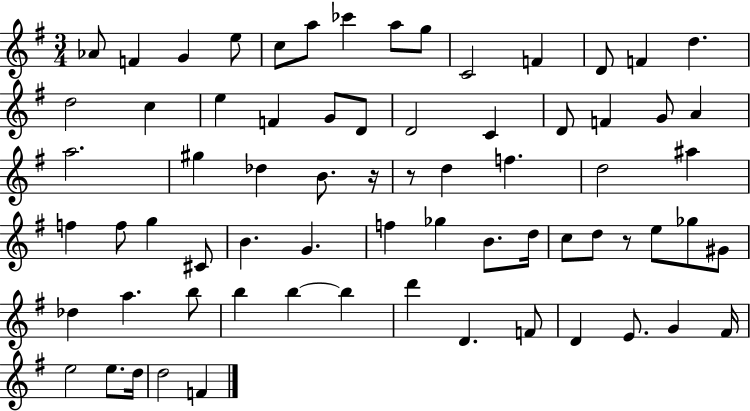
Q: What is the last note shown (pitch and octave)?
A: F4